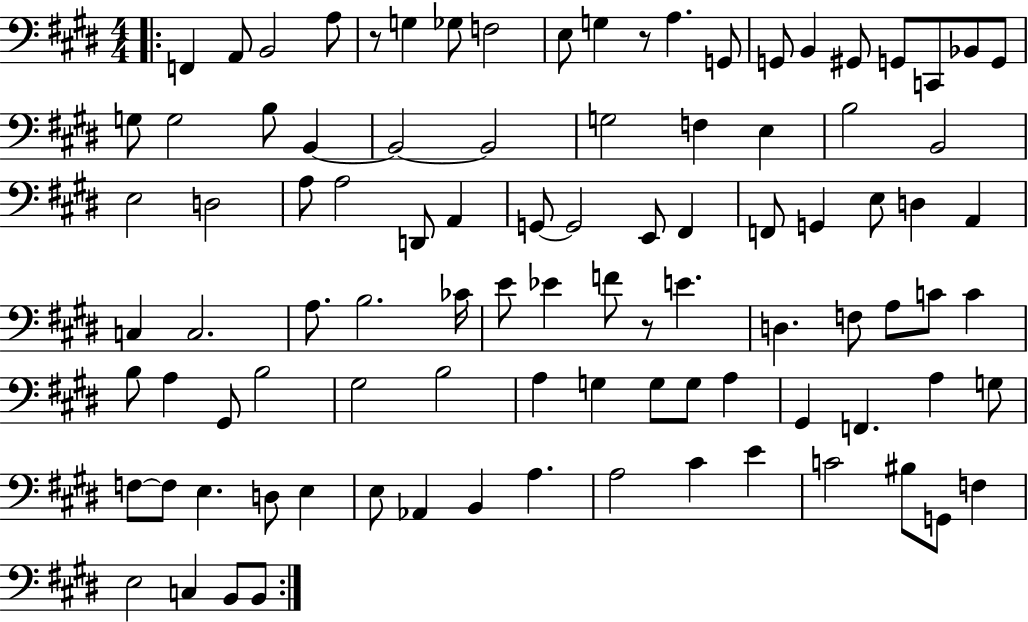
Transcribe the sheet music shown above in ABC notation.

X:1
T:
M:4/4
L:1/8
K:E clef=bass
|: =F,,2 A,, B,,4 A, | z =G,2 _G, =F,4 | E, =G,2 z A,3 =G,, | =G,, B,,2 ^G,, =G,, =C,, _B,, =G,, |
=G, =G,4 B, B,,2- | B,,4- B,,4 | =G,4 =F,2 E,2 | B,4 B,,4 |
E,4 =D,4 | A, A,4 =D,, A,,2 | =G,,- =G,,4 E,, F,,2 | =F,, =G,,2 E, =D,2 A,,2 |
=C,2 =C,6 | A,3/2 B,6 _C/2 | E _E2 =F z =E3 | =D,3 =F, A, =C =C2 |
B, A,2 G,, B,4 | G,4 B,4 | A,2 =G,2 =G, =G, A,2 | G,,2 =F,,3 A,2 =G, |
=F,- =F, E,3 =D, E,2 | E, _A,,2 B,,2 =A,3 | A,4 C2 E2 | =C4 ^B, =G,, =F,2 |
E,4 =C,2 B,, B,, :|